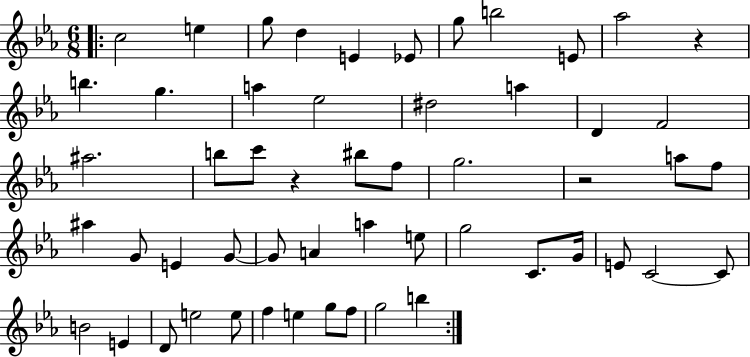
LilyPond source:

{
  \clef treble
  \numericTimeSignature
  \time 6/8
  \key ees \major
  \repeat volta 2 { \bar ".|:" c''2 e''4 | g''8 d''4 e'4 ees'8 | g''8 b''2 e'8 | aes''2 r4 | \break b''4. g''4. | a''4 ees''2 | dis''2 a''4 | d'4 f'2 | \break ais''2. | b''8 c'''8 r4 bis''8 f''8 | g''2. | r2 a''8 f''8 | \break ais''4 g'8 e'4 g'8~ | g'8 a'4 a''4 e''8 | g''2 c'8. g'16 | e'8 c'2~ c'8 | \break b'2 e'4 | d'8 e''2 e''8 | f''4 e''4 g''8 f''8 | g''2 b''4 | \break }
}